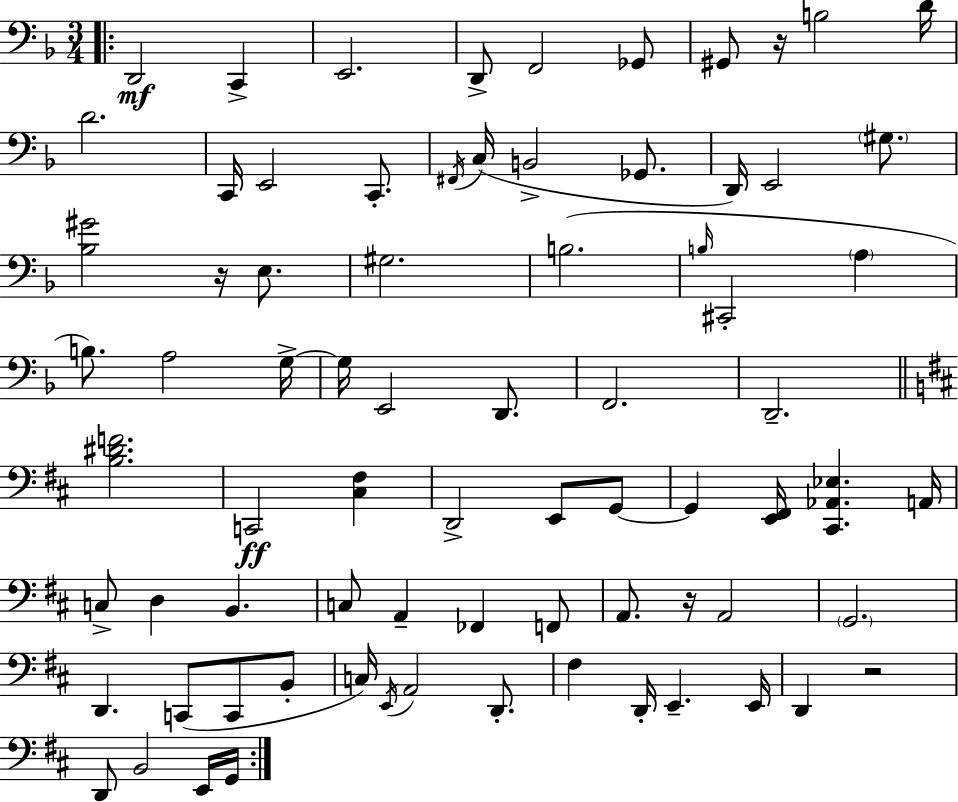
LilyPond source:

{
  \clef bass
  \numericTimeSignature
  \time 3/4
  \key f \major
  \repeat volta 2 { \bar ".|:" d,2\mf c,4-> | e,2. | d,8-> f,2 ges,8 | gis,8 r16 b2 d'16 | \break d'2. | c,16 e,2 c,8.-. | \acciaccatura { fis,16 }( c16 b,2-> ges,8. | d,16) e,2 \parenthesize gis8. | \break <bes gis'>2 r16 e8. | gis2. | b2.( | \grace { b16 } cis,2-. \parenthesize a4 | \break b8.) a2 g16->~ | g16 e,2 d,8. | f,2. | d,2.-- | \break \bar "||" \break \key d \major <b dis' f'>2. | c,2\ff <cis fis>4 | d,2-> e,8 g,8~ | g,4 <e, fis,>16 <cis, aes, ees>4. a,16 | \break c8-> d4 b,4. | c8 a,4-- fes,4 f,8 | a,8. r16 a,2 | \parenthesize g,2. | \break d,4. c,8( c,8 b,8-. | c16) \acciaccatura { e,16 } a,2 d,8.-. | fis4 d,16-. e,4.-- e,16 | d,4 r2 | \break d,8 b,2 e,16 g,16 | }
}